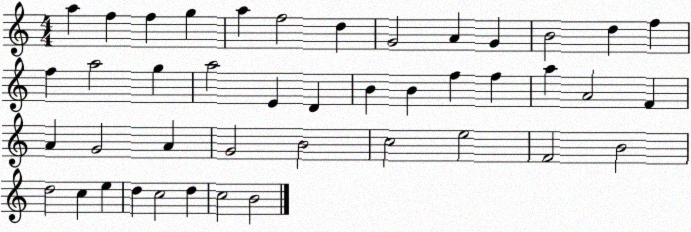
X:1
T:
M:4/4
L:1/8
K:C
a2 f2 f2 g2 | a2 f4 d2 | G4 A2 G2 | B4 d2 f2 |
f2 a4 g2 | a4 E2 D2 | B2 B2 f2 f2 | a2 A4 F2 |
A2 G4 A2 | G4 B4 | c4 e4 | F4 B4 |
d4 c2 e2 | d2 c4 d2 | c4 B4 |]